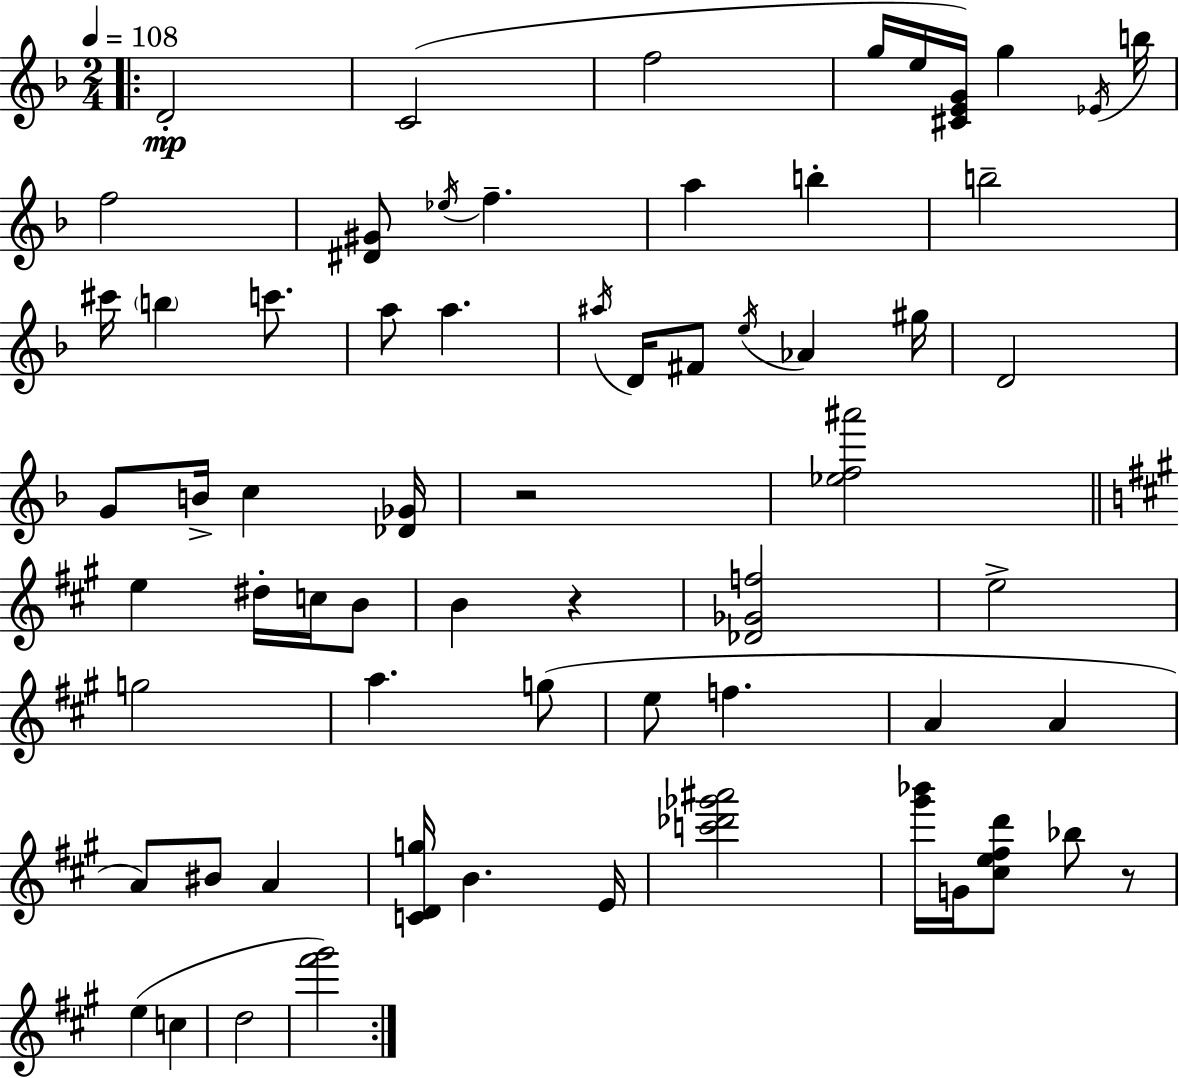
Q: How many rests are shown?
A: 3